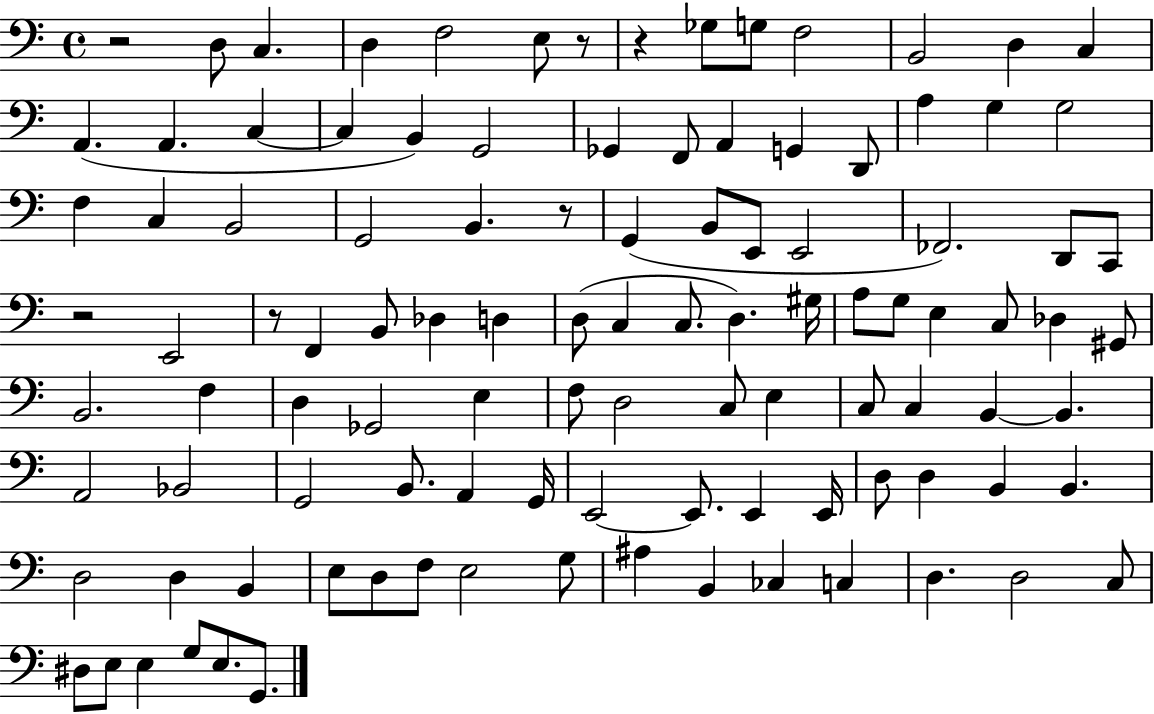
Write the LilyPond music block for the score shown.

{
  \clef bass
  \time 4/4
  \defaultTimeSignature
  \key c \major
  r2 d8 c4. | d4 f2 e8 r8 | r4 ges8 g8 f2 | b,2 d4 c4 | \break a,4.( a,4. c4~ | c4 b,4) g,2 | ges,4 f,8 a,4 g,4 d,8 | a4 g4 g2 | \break f4 c4 b,2 | g,2 b,4. r8 | g,4( b,8 e,8 e,2 | fes,2.) d,8 c,8 | \break r2 e,2 | r8 f,4 b,8 des4 d4 | d8( c4 c8. d4.) gis16 | a8 g8 e4 c8 des4 gis,8 | \break b,2. f4 | d4 ges,2 e4 | f8 d2 c8 e4 | c8 c4 b,4~ b,4. | \break a,2 bes,2 | g,2 b,8. a,4 g,16 | e,2~ e,8. e,4 e,16 | d8 d4 b,4 b,4. | \break d2 d4 b,4 | e8 d8 f8 e2 g8 | ais4 b,4 ces4 c4 | d4. d2 c8 | \break dis8 e8 e4 g8 e8. g,8. | \bar "|."
}